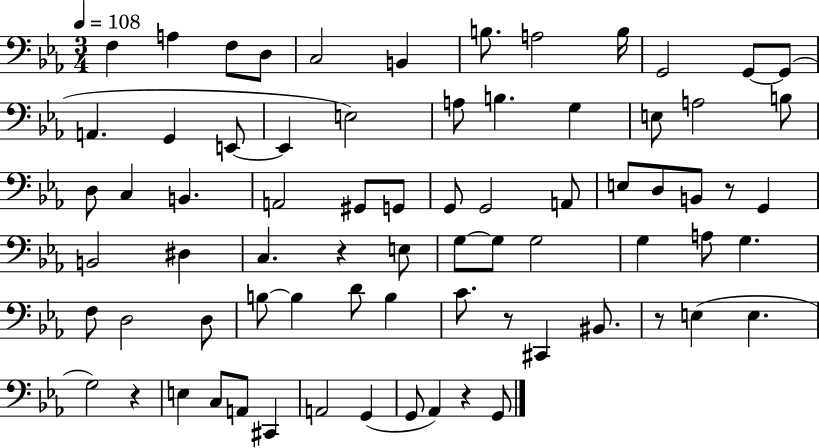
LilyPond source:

{
  \clef bass
  \numericTimeSignature
  \time 3/4
  \key ees \major
  \tempo 4 = 108
  f4 a4 f8 d8 | c2 b,4 | b8. a2 b16 | g,2 g,8~ g,8( | \break a,4. g,4 e,8~ | e,4 e2) | a8 b4. g4 | e8 a2 b8 | \break d8 c4 b,4. | a,2 gis,8 g,8 | g,8 g,2 a,8 | e8 d8 b,8 r8 g,4 | \break b,2 dis4 | c4. r4 e8 | g8~ g8 g2 | g4 a8 g4. | \break f8 d2 d8 | b8~ b4 d'8 b4 | c'8. r8 cis,4 bis,8. | r8 e4( e4. | \break g2) r4 | e4 c8 a,8 cis,4 | a,2 g,4( | g,8 aes,4) r4 g,8 | \break \bar "|."
}